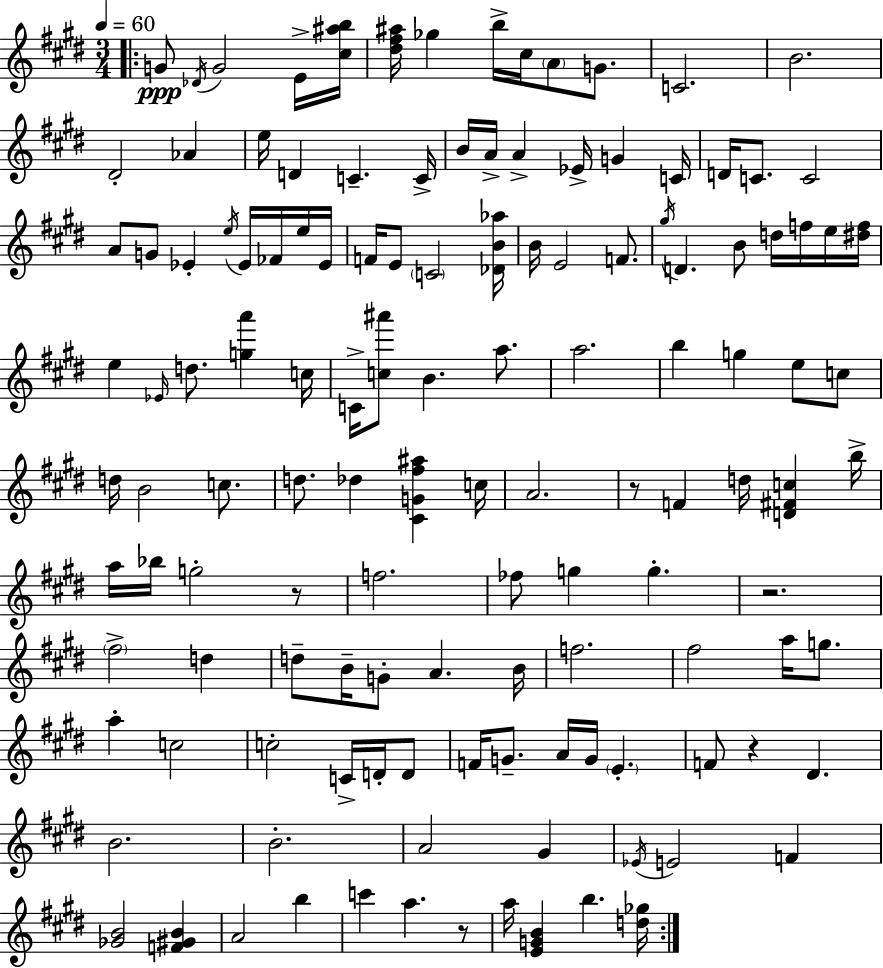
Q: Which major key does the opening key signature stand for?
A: E major